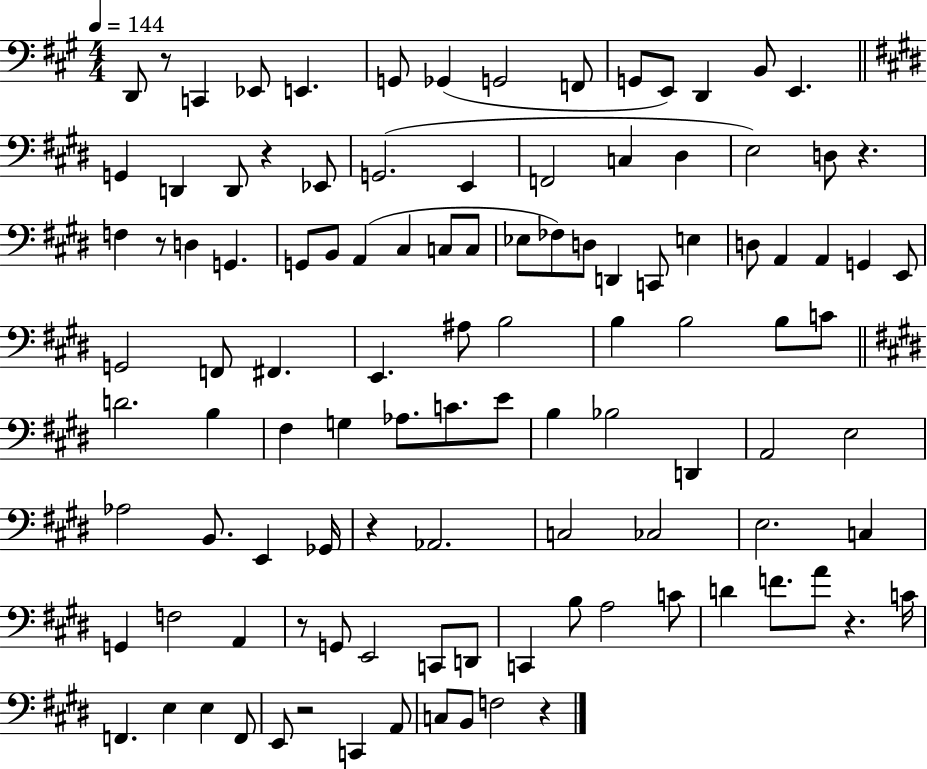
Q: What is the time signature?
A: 4/4